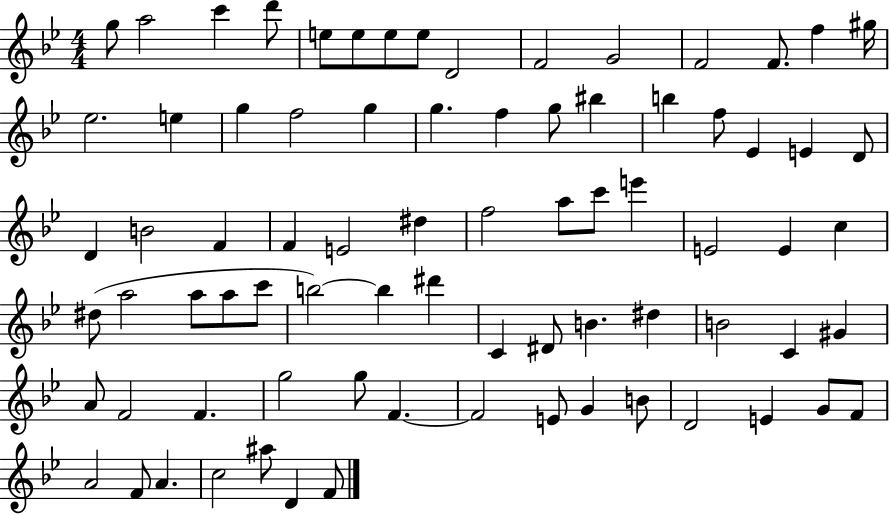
G5/e A5/h C6/q D6/e E5/e E5/e E5/e E5/e D4/h F4/h G4/h F4/h F4/e. F5/q G#5/s Eb5/h. E5/q G5/q F5/h G5/q G5/q. F5/q G5/e B#5/q B5/q F5/e Eb4/q E4/q D4/e D4/q B4/h F4/q F4/q E4/h D#5/q F5/h A5/e C6/e E6/q E4/h E4/q C5/q D#5/e A5/h A5/e A5/e C6/e B5/h B5/q D#6/q C4/q D#4/e B4/q. D#5/q B4/h C4/q G#4/q A4/e F4/h F4/q. G5/h G5/e F4/q. F4/h E4/e G4/q B4/e D4/h E4/q G4/e F4/e A4/h F4/e A4/q. C5/h A#5/e D4/q F4/e